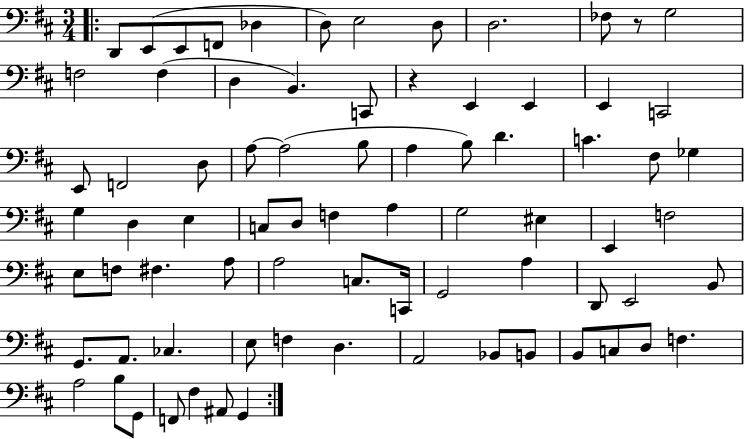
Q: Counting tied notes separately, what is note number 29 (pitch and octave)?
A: D4